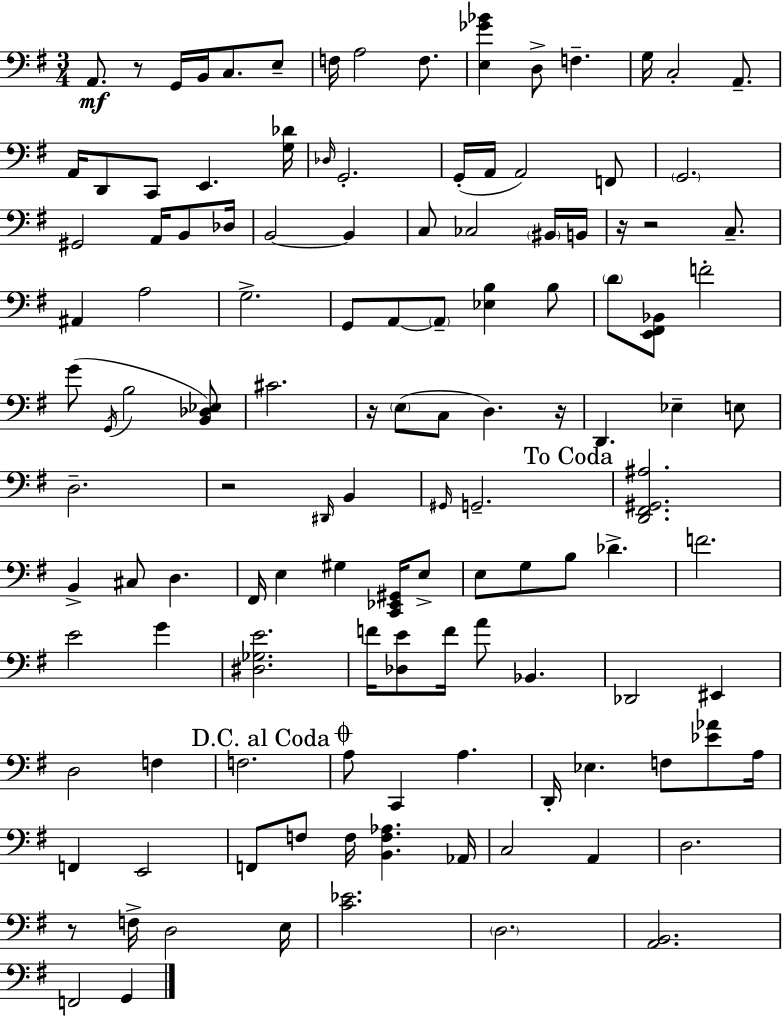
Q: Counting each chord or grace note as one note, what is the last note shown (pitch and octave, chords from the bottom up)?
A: G2